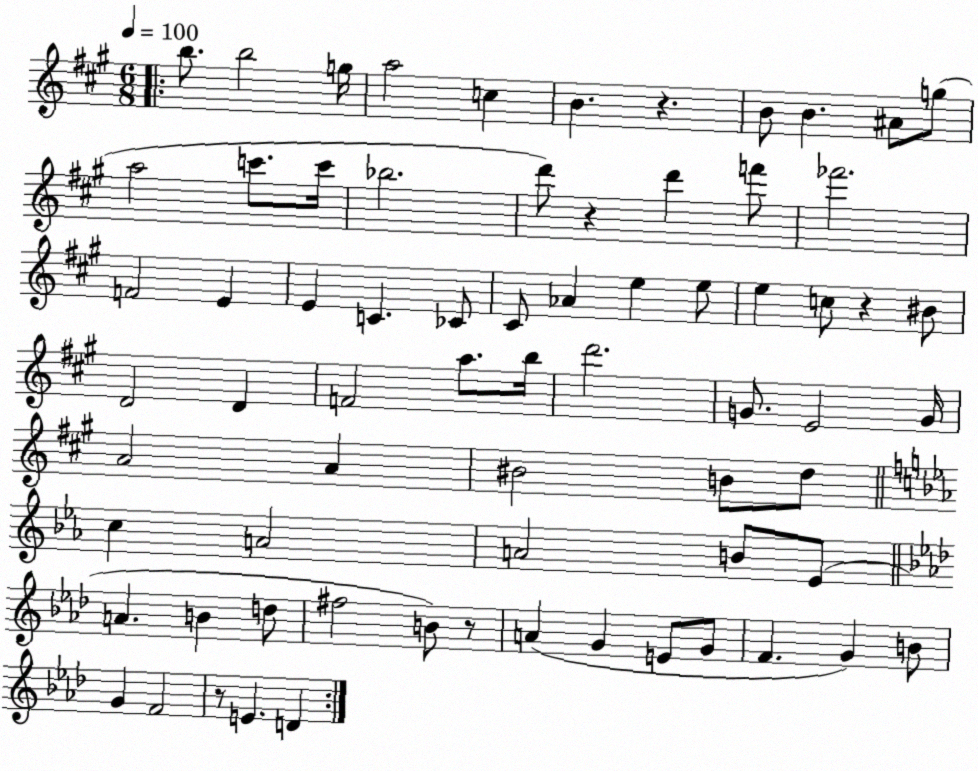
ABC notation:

X:1
T:
M:6/8
L:1/8
Q:1/4=100
K:A
|: b3/2 b4 =g/2 | a4 =c2 | B3 z3 | B B3 ^A (=g |
a4 =c'3/2 =c'/2 | _b6 | d') z2 d'2 =f' | _f'6 |
=F4 E2 | E2 =C3 _C | C _A2 e2 e | e2 =c z2 ^B |
D4 D2 | =F4 a3/2 b/2 | d'6 | =G3/2 E4 =G/2 |
A4 A2 | ^B4 =B d ||
K:Eb
c2 =A4 | =A4 =B (E ||
K:Fm
=A3 =B2 =d | ^f4 =B) z | (=A2 G2 =E G | F3 G2) =B |
G2 F4 | z =E3 =D2 :|